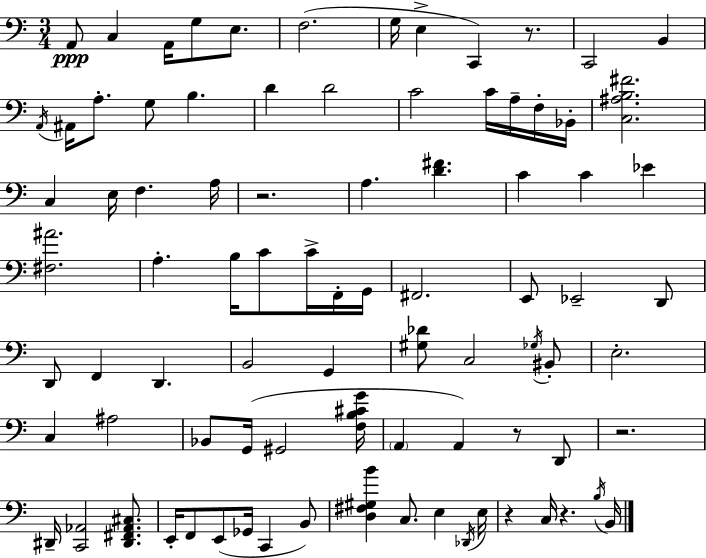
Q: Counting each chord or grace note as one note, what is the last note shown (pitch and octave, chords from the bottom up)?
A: B2